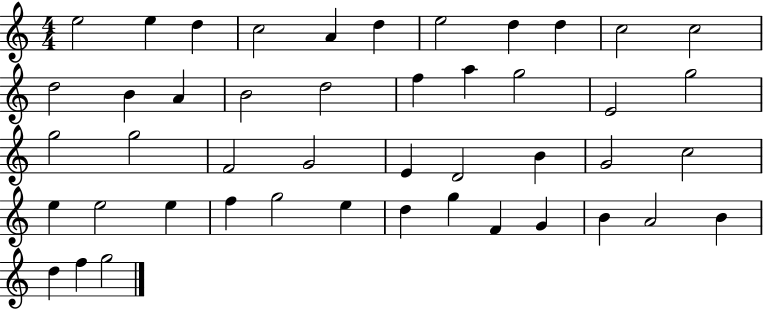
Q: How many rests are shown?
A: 0